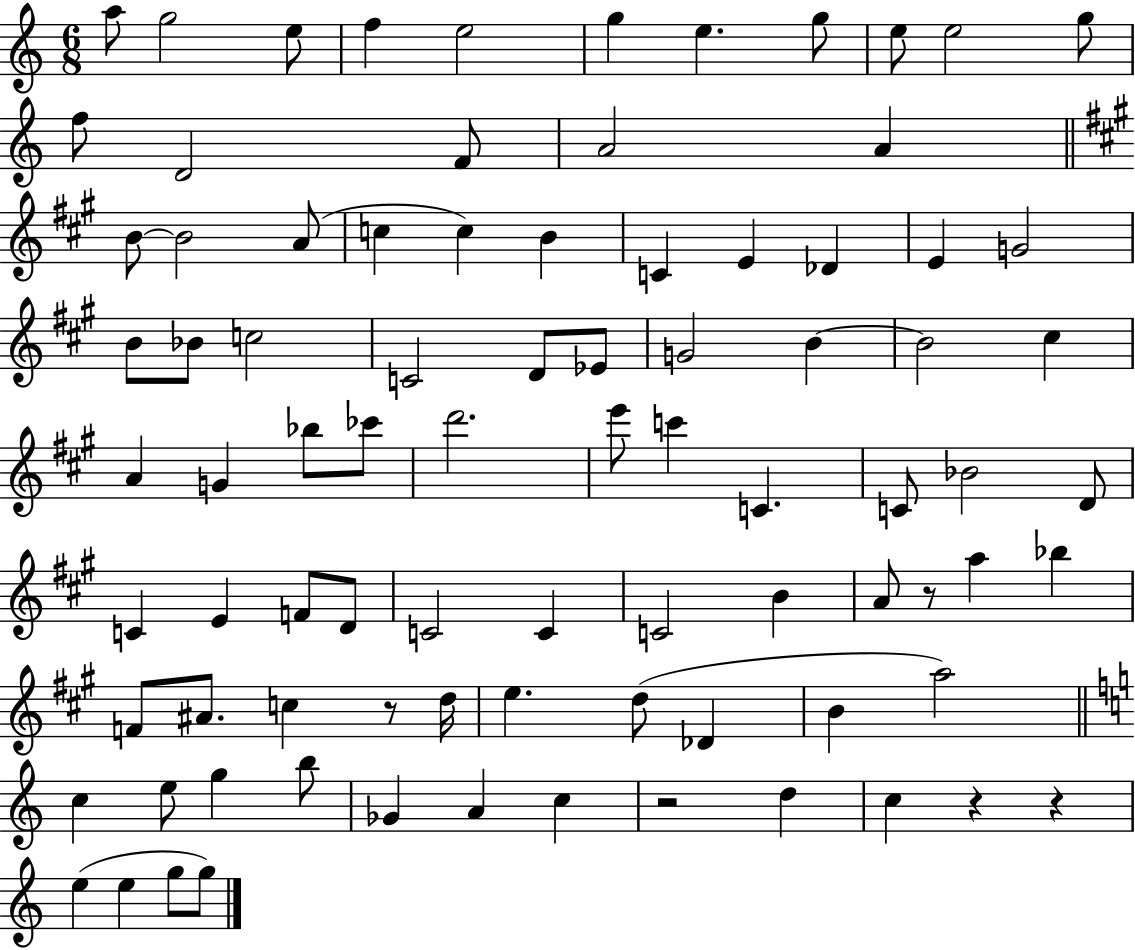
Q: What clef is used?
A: treble